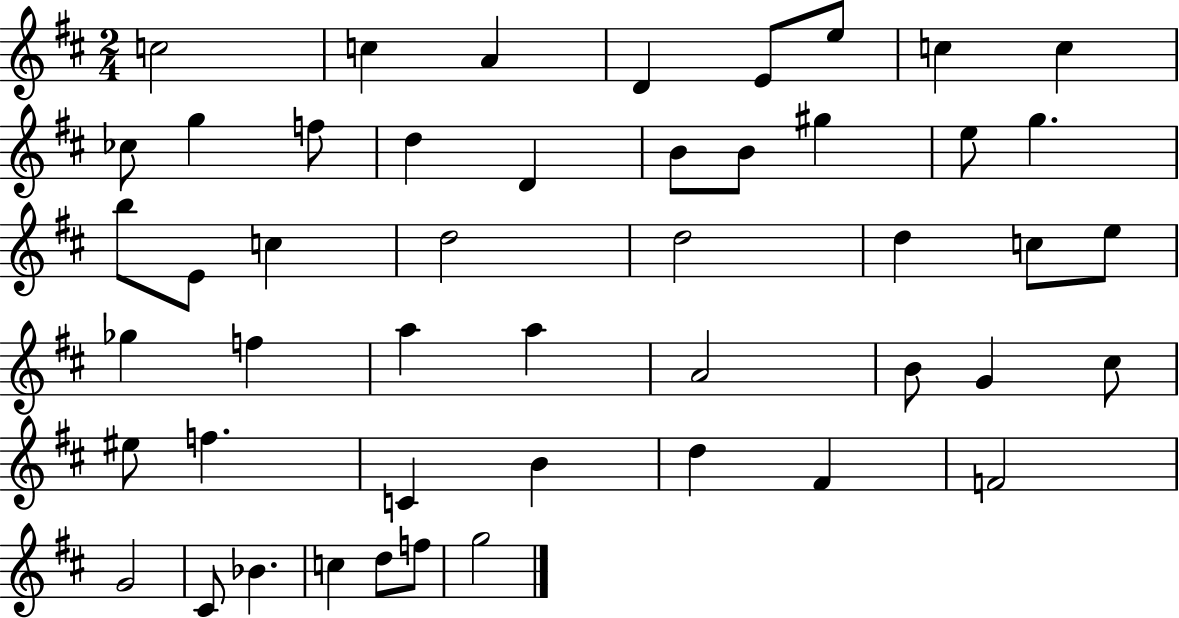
{
  \clef treble
  \numericTimeSignature
  \time 2/4
  \key d \major
  c''2 | c''4 a'4 | d'4 e'8 e''8 | c''4 c''4 | \break ces''8 g''4 f''8 | d''4 d'4 | b'8 b'8 gis''4 | e''8 g''4. | \break b''8 e'8 c''4 | d''2 | d''2 | d''4 c''8 e''8 | \break ges''4 f''4 | a''4 a''4 | a'2 | b'8 g'4 cis''8 | \break eis''8 f''4. | c'4 b'4 | d''4 fis'4 | f'2 | \break g'2 | cis'8 bes'4. | c''4 d''8 f''8 | g''2 | \break \bar "|."
}